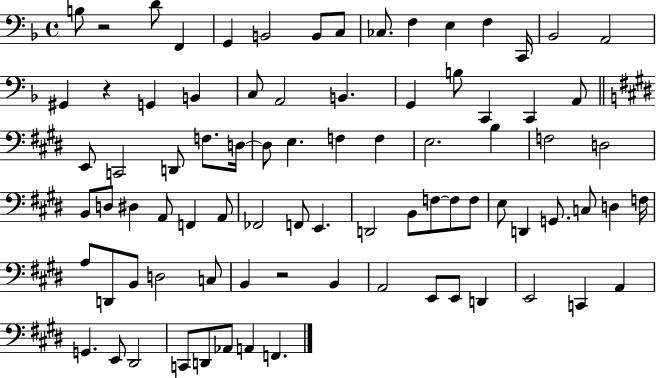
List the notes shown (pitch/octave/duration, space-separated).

B3/e R/h D4/e F2/q G2/q B2/h B2/e C3/e Cb3/e. F3/q E3/q F3/q C2/s Bb2/h A2/h G#2/q R/q G2/q B2/q C3/e A2/h B2/q. G2/q B3/e C2/q C2/q A2/e E2/e C2/h D2/e F3/e. D3/s D3/e E3/q. F3/q F3/q E3/h. B3/q F3/h D3/h B2/e D3/e D#3/q A2/e F2/q A2/e Fb2/h F2/e E2/q. D2/h B2/e F3/e F3/e F3/e E3/e D2/q G2/e. C3/e D3/q F3/s A3/e D2/e B2/e D3/h C3/e B2/q R/h B2/q A2/h E2/e E2/e D2/q E2/h C2/q A2/q G2/q. E2/e D#2/h C2/e D2/e Ab2/e A2/q F2/q.